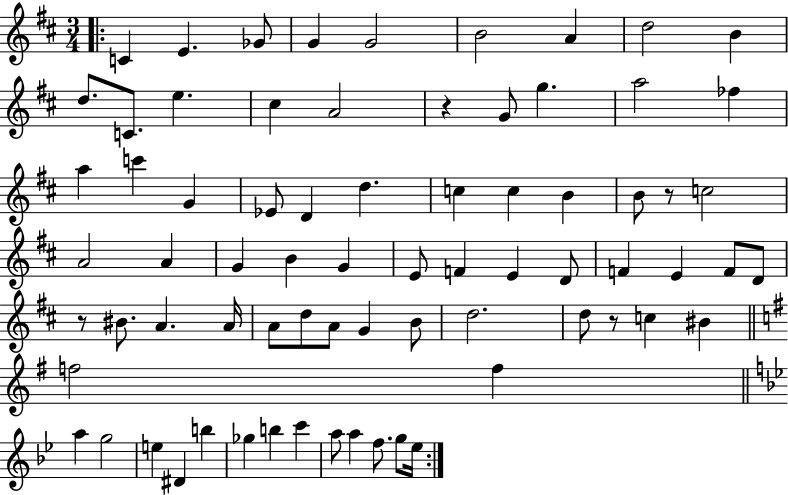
X:1
T:
M:3/4
L:1/8
K:D
|: =C2 E3 _G | G2 G4 | B4 A2 | d4 B2 |
d3/2 =C3/2 e3 | c2 A4 | z2 G g3 | a4 _f2 |
a2 =c'2 G2 | _E D2 d3 | =c2 =c2 B2 | B z =c4 |
A4 A2 | G2 B2 G2 | E =F2 E2 D | =F2 E2 =F D |
z ^B3/2 A3 A/2 | A d A G2 B | d6 | d z =c2 ^B2 ||
K:G
=f4 =f2 ||
K:Bb
a2 g4 | =e2 ^D2 =b2 | _g2 =b2 c'2 | a a2 f3/2 g e/2 :|